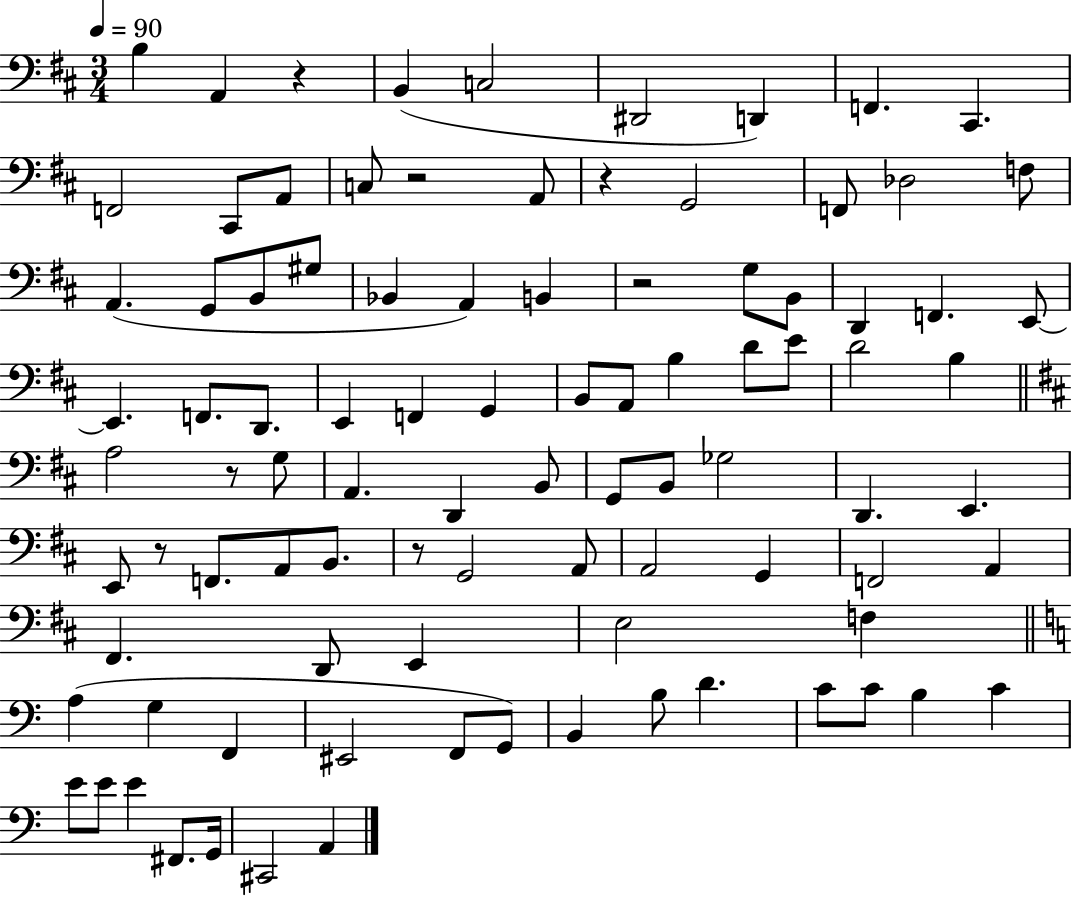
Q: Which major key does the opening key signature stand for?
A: D major